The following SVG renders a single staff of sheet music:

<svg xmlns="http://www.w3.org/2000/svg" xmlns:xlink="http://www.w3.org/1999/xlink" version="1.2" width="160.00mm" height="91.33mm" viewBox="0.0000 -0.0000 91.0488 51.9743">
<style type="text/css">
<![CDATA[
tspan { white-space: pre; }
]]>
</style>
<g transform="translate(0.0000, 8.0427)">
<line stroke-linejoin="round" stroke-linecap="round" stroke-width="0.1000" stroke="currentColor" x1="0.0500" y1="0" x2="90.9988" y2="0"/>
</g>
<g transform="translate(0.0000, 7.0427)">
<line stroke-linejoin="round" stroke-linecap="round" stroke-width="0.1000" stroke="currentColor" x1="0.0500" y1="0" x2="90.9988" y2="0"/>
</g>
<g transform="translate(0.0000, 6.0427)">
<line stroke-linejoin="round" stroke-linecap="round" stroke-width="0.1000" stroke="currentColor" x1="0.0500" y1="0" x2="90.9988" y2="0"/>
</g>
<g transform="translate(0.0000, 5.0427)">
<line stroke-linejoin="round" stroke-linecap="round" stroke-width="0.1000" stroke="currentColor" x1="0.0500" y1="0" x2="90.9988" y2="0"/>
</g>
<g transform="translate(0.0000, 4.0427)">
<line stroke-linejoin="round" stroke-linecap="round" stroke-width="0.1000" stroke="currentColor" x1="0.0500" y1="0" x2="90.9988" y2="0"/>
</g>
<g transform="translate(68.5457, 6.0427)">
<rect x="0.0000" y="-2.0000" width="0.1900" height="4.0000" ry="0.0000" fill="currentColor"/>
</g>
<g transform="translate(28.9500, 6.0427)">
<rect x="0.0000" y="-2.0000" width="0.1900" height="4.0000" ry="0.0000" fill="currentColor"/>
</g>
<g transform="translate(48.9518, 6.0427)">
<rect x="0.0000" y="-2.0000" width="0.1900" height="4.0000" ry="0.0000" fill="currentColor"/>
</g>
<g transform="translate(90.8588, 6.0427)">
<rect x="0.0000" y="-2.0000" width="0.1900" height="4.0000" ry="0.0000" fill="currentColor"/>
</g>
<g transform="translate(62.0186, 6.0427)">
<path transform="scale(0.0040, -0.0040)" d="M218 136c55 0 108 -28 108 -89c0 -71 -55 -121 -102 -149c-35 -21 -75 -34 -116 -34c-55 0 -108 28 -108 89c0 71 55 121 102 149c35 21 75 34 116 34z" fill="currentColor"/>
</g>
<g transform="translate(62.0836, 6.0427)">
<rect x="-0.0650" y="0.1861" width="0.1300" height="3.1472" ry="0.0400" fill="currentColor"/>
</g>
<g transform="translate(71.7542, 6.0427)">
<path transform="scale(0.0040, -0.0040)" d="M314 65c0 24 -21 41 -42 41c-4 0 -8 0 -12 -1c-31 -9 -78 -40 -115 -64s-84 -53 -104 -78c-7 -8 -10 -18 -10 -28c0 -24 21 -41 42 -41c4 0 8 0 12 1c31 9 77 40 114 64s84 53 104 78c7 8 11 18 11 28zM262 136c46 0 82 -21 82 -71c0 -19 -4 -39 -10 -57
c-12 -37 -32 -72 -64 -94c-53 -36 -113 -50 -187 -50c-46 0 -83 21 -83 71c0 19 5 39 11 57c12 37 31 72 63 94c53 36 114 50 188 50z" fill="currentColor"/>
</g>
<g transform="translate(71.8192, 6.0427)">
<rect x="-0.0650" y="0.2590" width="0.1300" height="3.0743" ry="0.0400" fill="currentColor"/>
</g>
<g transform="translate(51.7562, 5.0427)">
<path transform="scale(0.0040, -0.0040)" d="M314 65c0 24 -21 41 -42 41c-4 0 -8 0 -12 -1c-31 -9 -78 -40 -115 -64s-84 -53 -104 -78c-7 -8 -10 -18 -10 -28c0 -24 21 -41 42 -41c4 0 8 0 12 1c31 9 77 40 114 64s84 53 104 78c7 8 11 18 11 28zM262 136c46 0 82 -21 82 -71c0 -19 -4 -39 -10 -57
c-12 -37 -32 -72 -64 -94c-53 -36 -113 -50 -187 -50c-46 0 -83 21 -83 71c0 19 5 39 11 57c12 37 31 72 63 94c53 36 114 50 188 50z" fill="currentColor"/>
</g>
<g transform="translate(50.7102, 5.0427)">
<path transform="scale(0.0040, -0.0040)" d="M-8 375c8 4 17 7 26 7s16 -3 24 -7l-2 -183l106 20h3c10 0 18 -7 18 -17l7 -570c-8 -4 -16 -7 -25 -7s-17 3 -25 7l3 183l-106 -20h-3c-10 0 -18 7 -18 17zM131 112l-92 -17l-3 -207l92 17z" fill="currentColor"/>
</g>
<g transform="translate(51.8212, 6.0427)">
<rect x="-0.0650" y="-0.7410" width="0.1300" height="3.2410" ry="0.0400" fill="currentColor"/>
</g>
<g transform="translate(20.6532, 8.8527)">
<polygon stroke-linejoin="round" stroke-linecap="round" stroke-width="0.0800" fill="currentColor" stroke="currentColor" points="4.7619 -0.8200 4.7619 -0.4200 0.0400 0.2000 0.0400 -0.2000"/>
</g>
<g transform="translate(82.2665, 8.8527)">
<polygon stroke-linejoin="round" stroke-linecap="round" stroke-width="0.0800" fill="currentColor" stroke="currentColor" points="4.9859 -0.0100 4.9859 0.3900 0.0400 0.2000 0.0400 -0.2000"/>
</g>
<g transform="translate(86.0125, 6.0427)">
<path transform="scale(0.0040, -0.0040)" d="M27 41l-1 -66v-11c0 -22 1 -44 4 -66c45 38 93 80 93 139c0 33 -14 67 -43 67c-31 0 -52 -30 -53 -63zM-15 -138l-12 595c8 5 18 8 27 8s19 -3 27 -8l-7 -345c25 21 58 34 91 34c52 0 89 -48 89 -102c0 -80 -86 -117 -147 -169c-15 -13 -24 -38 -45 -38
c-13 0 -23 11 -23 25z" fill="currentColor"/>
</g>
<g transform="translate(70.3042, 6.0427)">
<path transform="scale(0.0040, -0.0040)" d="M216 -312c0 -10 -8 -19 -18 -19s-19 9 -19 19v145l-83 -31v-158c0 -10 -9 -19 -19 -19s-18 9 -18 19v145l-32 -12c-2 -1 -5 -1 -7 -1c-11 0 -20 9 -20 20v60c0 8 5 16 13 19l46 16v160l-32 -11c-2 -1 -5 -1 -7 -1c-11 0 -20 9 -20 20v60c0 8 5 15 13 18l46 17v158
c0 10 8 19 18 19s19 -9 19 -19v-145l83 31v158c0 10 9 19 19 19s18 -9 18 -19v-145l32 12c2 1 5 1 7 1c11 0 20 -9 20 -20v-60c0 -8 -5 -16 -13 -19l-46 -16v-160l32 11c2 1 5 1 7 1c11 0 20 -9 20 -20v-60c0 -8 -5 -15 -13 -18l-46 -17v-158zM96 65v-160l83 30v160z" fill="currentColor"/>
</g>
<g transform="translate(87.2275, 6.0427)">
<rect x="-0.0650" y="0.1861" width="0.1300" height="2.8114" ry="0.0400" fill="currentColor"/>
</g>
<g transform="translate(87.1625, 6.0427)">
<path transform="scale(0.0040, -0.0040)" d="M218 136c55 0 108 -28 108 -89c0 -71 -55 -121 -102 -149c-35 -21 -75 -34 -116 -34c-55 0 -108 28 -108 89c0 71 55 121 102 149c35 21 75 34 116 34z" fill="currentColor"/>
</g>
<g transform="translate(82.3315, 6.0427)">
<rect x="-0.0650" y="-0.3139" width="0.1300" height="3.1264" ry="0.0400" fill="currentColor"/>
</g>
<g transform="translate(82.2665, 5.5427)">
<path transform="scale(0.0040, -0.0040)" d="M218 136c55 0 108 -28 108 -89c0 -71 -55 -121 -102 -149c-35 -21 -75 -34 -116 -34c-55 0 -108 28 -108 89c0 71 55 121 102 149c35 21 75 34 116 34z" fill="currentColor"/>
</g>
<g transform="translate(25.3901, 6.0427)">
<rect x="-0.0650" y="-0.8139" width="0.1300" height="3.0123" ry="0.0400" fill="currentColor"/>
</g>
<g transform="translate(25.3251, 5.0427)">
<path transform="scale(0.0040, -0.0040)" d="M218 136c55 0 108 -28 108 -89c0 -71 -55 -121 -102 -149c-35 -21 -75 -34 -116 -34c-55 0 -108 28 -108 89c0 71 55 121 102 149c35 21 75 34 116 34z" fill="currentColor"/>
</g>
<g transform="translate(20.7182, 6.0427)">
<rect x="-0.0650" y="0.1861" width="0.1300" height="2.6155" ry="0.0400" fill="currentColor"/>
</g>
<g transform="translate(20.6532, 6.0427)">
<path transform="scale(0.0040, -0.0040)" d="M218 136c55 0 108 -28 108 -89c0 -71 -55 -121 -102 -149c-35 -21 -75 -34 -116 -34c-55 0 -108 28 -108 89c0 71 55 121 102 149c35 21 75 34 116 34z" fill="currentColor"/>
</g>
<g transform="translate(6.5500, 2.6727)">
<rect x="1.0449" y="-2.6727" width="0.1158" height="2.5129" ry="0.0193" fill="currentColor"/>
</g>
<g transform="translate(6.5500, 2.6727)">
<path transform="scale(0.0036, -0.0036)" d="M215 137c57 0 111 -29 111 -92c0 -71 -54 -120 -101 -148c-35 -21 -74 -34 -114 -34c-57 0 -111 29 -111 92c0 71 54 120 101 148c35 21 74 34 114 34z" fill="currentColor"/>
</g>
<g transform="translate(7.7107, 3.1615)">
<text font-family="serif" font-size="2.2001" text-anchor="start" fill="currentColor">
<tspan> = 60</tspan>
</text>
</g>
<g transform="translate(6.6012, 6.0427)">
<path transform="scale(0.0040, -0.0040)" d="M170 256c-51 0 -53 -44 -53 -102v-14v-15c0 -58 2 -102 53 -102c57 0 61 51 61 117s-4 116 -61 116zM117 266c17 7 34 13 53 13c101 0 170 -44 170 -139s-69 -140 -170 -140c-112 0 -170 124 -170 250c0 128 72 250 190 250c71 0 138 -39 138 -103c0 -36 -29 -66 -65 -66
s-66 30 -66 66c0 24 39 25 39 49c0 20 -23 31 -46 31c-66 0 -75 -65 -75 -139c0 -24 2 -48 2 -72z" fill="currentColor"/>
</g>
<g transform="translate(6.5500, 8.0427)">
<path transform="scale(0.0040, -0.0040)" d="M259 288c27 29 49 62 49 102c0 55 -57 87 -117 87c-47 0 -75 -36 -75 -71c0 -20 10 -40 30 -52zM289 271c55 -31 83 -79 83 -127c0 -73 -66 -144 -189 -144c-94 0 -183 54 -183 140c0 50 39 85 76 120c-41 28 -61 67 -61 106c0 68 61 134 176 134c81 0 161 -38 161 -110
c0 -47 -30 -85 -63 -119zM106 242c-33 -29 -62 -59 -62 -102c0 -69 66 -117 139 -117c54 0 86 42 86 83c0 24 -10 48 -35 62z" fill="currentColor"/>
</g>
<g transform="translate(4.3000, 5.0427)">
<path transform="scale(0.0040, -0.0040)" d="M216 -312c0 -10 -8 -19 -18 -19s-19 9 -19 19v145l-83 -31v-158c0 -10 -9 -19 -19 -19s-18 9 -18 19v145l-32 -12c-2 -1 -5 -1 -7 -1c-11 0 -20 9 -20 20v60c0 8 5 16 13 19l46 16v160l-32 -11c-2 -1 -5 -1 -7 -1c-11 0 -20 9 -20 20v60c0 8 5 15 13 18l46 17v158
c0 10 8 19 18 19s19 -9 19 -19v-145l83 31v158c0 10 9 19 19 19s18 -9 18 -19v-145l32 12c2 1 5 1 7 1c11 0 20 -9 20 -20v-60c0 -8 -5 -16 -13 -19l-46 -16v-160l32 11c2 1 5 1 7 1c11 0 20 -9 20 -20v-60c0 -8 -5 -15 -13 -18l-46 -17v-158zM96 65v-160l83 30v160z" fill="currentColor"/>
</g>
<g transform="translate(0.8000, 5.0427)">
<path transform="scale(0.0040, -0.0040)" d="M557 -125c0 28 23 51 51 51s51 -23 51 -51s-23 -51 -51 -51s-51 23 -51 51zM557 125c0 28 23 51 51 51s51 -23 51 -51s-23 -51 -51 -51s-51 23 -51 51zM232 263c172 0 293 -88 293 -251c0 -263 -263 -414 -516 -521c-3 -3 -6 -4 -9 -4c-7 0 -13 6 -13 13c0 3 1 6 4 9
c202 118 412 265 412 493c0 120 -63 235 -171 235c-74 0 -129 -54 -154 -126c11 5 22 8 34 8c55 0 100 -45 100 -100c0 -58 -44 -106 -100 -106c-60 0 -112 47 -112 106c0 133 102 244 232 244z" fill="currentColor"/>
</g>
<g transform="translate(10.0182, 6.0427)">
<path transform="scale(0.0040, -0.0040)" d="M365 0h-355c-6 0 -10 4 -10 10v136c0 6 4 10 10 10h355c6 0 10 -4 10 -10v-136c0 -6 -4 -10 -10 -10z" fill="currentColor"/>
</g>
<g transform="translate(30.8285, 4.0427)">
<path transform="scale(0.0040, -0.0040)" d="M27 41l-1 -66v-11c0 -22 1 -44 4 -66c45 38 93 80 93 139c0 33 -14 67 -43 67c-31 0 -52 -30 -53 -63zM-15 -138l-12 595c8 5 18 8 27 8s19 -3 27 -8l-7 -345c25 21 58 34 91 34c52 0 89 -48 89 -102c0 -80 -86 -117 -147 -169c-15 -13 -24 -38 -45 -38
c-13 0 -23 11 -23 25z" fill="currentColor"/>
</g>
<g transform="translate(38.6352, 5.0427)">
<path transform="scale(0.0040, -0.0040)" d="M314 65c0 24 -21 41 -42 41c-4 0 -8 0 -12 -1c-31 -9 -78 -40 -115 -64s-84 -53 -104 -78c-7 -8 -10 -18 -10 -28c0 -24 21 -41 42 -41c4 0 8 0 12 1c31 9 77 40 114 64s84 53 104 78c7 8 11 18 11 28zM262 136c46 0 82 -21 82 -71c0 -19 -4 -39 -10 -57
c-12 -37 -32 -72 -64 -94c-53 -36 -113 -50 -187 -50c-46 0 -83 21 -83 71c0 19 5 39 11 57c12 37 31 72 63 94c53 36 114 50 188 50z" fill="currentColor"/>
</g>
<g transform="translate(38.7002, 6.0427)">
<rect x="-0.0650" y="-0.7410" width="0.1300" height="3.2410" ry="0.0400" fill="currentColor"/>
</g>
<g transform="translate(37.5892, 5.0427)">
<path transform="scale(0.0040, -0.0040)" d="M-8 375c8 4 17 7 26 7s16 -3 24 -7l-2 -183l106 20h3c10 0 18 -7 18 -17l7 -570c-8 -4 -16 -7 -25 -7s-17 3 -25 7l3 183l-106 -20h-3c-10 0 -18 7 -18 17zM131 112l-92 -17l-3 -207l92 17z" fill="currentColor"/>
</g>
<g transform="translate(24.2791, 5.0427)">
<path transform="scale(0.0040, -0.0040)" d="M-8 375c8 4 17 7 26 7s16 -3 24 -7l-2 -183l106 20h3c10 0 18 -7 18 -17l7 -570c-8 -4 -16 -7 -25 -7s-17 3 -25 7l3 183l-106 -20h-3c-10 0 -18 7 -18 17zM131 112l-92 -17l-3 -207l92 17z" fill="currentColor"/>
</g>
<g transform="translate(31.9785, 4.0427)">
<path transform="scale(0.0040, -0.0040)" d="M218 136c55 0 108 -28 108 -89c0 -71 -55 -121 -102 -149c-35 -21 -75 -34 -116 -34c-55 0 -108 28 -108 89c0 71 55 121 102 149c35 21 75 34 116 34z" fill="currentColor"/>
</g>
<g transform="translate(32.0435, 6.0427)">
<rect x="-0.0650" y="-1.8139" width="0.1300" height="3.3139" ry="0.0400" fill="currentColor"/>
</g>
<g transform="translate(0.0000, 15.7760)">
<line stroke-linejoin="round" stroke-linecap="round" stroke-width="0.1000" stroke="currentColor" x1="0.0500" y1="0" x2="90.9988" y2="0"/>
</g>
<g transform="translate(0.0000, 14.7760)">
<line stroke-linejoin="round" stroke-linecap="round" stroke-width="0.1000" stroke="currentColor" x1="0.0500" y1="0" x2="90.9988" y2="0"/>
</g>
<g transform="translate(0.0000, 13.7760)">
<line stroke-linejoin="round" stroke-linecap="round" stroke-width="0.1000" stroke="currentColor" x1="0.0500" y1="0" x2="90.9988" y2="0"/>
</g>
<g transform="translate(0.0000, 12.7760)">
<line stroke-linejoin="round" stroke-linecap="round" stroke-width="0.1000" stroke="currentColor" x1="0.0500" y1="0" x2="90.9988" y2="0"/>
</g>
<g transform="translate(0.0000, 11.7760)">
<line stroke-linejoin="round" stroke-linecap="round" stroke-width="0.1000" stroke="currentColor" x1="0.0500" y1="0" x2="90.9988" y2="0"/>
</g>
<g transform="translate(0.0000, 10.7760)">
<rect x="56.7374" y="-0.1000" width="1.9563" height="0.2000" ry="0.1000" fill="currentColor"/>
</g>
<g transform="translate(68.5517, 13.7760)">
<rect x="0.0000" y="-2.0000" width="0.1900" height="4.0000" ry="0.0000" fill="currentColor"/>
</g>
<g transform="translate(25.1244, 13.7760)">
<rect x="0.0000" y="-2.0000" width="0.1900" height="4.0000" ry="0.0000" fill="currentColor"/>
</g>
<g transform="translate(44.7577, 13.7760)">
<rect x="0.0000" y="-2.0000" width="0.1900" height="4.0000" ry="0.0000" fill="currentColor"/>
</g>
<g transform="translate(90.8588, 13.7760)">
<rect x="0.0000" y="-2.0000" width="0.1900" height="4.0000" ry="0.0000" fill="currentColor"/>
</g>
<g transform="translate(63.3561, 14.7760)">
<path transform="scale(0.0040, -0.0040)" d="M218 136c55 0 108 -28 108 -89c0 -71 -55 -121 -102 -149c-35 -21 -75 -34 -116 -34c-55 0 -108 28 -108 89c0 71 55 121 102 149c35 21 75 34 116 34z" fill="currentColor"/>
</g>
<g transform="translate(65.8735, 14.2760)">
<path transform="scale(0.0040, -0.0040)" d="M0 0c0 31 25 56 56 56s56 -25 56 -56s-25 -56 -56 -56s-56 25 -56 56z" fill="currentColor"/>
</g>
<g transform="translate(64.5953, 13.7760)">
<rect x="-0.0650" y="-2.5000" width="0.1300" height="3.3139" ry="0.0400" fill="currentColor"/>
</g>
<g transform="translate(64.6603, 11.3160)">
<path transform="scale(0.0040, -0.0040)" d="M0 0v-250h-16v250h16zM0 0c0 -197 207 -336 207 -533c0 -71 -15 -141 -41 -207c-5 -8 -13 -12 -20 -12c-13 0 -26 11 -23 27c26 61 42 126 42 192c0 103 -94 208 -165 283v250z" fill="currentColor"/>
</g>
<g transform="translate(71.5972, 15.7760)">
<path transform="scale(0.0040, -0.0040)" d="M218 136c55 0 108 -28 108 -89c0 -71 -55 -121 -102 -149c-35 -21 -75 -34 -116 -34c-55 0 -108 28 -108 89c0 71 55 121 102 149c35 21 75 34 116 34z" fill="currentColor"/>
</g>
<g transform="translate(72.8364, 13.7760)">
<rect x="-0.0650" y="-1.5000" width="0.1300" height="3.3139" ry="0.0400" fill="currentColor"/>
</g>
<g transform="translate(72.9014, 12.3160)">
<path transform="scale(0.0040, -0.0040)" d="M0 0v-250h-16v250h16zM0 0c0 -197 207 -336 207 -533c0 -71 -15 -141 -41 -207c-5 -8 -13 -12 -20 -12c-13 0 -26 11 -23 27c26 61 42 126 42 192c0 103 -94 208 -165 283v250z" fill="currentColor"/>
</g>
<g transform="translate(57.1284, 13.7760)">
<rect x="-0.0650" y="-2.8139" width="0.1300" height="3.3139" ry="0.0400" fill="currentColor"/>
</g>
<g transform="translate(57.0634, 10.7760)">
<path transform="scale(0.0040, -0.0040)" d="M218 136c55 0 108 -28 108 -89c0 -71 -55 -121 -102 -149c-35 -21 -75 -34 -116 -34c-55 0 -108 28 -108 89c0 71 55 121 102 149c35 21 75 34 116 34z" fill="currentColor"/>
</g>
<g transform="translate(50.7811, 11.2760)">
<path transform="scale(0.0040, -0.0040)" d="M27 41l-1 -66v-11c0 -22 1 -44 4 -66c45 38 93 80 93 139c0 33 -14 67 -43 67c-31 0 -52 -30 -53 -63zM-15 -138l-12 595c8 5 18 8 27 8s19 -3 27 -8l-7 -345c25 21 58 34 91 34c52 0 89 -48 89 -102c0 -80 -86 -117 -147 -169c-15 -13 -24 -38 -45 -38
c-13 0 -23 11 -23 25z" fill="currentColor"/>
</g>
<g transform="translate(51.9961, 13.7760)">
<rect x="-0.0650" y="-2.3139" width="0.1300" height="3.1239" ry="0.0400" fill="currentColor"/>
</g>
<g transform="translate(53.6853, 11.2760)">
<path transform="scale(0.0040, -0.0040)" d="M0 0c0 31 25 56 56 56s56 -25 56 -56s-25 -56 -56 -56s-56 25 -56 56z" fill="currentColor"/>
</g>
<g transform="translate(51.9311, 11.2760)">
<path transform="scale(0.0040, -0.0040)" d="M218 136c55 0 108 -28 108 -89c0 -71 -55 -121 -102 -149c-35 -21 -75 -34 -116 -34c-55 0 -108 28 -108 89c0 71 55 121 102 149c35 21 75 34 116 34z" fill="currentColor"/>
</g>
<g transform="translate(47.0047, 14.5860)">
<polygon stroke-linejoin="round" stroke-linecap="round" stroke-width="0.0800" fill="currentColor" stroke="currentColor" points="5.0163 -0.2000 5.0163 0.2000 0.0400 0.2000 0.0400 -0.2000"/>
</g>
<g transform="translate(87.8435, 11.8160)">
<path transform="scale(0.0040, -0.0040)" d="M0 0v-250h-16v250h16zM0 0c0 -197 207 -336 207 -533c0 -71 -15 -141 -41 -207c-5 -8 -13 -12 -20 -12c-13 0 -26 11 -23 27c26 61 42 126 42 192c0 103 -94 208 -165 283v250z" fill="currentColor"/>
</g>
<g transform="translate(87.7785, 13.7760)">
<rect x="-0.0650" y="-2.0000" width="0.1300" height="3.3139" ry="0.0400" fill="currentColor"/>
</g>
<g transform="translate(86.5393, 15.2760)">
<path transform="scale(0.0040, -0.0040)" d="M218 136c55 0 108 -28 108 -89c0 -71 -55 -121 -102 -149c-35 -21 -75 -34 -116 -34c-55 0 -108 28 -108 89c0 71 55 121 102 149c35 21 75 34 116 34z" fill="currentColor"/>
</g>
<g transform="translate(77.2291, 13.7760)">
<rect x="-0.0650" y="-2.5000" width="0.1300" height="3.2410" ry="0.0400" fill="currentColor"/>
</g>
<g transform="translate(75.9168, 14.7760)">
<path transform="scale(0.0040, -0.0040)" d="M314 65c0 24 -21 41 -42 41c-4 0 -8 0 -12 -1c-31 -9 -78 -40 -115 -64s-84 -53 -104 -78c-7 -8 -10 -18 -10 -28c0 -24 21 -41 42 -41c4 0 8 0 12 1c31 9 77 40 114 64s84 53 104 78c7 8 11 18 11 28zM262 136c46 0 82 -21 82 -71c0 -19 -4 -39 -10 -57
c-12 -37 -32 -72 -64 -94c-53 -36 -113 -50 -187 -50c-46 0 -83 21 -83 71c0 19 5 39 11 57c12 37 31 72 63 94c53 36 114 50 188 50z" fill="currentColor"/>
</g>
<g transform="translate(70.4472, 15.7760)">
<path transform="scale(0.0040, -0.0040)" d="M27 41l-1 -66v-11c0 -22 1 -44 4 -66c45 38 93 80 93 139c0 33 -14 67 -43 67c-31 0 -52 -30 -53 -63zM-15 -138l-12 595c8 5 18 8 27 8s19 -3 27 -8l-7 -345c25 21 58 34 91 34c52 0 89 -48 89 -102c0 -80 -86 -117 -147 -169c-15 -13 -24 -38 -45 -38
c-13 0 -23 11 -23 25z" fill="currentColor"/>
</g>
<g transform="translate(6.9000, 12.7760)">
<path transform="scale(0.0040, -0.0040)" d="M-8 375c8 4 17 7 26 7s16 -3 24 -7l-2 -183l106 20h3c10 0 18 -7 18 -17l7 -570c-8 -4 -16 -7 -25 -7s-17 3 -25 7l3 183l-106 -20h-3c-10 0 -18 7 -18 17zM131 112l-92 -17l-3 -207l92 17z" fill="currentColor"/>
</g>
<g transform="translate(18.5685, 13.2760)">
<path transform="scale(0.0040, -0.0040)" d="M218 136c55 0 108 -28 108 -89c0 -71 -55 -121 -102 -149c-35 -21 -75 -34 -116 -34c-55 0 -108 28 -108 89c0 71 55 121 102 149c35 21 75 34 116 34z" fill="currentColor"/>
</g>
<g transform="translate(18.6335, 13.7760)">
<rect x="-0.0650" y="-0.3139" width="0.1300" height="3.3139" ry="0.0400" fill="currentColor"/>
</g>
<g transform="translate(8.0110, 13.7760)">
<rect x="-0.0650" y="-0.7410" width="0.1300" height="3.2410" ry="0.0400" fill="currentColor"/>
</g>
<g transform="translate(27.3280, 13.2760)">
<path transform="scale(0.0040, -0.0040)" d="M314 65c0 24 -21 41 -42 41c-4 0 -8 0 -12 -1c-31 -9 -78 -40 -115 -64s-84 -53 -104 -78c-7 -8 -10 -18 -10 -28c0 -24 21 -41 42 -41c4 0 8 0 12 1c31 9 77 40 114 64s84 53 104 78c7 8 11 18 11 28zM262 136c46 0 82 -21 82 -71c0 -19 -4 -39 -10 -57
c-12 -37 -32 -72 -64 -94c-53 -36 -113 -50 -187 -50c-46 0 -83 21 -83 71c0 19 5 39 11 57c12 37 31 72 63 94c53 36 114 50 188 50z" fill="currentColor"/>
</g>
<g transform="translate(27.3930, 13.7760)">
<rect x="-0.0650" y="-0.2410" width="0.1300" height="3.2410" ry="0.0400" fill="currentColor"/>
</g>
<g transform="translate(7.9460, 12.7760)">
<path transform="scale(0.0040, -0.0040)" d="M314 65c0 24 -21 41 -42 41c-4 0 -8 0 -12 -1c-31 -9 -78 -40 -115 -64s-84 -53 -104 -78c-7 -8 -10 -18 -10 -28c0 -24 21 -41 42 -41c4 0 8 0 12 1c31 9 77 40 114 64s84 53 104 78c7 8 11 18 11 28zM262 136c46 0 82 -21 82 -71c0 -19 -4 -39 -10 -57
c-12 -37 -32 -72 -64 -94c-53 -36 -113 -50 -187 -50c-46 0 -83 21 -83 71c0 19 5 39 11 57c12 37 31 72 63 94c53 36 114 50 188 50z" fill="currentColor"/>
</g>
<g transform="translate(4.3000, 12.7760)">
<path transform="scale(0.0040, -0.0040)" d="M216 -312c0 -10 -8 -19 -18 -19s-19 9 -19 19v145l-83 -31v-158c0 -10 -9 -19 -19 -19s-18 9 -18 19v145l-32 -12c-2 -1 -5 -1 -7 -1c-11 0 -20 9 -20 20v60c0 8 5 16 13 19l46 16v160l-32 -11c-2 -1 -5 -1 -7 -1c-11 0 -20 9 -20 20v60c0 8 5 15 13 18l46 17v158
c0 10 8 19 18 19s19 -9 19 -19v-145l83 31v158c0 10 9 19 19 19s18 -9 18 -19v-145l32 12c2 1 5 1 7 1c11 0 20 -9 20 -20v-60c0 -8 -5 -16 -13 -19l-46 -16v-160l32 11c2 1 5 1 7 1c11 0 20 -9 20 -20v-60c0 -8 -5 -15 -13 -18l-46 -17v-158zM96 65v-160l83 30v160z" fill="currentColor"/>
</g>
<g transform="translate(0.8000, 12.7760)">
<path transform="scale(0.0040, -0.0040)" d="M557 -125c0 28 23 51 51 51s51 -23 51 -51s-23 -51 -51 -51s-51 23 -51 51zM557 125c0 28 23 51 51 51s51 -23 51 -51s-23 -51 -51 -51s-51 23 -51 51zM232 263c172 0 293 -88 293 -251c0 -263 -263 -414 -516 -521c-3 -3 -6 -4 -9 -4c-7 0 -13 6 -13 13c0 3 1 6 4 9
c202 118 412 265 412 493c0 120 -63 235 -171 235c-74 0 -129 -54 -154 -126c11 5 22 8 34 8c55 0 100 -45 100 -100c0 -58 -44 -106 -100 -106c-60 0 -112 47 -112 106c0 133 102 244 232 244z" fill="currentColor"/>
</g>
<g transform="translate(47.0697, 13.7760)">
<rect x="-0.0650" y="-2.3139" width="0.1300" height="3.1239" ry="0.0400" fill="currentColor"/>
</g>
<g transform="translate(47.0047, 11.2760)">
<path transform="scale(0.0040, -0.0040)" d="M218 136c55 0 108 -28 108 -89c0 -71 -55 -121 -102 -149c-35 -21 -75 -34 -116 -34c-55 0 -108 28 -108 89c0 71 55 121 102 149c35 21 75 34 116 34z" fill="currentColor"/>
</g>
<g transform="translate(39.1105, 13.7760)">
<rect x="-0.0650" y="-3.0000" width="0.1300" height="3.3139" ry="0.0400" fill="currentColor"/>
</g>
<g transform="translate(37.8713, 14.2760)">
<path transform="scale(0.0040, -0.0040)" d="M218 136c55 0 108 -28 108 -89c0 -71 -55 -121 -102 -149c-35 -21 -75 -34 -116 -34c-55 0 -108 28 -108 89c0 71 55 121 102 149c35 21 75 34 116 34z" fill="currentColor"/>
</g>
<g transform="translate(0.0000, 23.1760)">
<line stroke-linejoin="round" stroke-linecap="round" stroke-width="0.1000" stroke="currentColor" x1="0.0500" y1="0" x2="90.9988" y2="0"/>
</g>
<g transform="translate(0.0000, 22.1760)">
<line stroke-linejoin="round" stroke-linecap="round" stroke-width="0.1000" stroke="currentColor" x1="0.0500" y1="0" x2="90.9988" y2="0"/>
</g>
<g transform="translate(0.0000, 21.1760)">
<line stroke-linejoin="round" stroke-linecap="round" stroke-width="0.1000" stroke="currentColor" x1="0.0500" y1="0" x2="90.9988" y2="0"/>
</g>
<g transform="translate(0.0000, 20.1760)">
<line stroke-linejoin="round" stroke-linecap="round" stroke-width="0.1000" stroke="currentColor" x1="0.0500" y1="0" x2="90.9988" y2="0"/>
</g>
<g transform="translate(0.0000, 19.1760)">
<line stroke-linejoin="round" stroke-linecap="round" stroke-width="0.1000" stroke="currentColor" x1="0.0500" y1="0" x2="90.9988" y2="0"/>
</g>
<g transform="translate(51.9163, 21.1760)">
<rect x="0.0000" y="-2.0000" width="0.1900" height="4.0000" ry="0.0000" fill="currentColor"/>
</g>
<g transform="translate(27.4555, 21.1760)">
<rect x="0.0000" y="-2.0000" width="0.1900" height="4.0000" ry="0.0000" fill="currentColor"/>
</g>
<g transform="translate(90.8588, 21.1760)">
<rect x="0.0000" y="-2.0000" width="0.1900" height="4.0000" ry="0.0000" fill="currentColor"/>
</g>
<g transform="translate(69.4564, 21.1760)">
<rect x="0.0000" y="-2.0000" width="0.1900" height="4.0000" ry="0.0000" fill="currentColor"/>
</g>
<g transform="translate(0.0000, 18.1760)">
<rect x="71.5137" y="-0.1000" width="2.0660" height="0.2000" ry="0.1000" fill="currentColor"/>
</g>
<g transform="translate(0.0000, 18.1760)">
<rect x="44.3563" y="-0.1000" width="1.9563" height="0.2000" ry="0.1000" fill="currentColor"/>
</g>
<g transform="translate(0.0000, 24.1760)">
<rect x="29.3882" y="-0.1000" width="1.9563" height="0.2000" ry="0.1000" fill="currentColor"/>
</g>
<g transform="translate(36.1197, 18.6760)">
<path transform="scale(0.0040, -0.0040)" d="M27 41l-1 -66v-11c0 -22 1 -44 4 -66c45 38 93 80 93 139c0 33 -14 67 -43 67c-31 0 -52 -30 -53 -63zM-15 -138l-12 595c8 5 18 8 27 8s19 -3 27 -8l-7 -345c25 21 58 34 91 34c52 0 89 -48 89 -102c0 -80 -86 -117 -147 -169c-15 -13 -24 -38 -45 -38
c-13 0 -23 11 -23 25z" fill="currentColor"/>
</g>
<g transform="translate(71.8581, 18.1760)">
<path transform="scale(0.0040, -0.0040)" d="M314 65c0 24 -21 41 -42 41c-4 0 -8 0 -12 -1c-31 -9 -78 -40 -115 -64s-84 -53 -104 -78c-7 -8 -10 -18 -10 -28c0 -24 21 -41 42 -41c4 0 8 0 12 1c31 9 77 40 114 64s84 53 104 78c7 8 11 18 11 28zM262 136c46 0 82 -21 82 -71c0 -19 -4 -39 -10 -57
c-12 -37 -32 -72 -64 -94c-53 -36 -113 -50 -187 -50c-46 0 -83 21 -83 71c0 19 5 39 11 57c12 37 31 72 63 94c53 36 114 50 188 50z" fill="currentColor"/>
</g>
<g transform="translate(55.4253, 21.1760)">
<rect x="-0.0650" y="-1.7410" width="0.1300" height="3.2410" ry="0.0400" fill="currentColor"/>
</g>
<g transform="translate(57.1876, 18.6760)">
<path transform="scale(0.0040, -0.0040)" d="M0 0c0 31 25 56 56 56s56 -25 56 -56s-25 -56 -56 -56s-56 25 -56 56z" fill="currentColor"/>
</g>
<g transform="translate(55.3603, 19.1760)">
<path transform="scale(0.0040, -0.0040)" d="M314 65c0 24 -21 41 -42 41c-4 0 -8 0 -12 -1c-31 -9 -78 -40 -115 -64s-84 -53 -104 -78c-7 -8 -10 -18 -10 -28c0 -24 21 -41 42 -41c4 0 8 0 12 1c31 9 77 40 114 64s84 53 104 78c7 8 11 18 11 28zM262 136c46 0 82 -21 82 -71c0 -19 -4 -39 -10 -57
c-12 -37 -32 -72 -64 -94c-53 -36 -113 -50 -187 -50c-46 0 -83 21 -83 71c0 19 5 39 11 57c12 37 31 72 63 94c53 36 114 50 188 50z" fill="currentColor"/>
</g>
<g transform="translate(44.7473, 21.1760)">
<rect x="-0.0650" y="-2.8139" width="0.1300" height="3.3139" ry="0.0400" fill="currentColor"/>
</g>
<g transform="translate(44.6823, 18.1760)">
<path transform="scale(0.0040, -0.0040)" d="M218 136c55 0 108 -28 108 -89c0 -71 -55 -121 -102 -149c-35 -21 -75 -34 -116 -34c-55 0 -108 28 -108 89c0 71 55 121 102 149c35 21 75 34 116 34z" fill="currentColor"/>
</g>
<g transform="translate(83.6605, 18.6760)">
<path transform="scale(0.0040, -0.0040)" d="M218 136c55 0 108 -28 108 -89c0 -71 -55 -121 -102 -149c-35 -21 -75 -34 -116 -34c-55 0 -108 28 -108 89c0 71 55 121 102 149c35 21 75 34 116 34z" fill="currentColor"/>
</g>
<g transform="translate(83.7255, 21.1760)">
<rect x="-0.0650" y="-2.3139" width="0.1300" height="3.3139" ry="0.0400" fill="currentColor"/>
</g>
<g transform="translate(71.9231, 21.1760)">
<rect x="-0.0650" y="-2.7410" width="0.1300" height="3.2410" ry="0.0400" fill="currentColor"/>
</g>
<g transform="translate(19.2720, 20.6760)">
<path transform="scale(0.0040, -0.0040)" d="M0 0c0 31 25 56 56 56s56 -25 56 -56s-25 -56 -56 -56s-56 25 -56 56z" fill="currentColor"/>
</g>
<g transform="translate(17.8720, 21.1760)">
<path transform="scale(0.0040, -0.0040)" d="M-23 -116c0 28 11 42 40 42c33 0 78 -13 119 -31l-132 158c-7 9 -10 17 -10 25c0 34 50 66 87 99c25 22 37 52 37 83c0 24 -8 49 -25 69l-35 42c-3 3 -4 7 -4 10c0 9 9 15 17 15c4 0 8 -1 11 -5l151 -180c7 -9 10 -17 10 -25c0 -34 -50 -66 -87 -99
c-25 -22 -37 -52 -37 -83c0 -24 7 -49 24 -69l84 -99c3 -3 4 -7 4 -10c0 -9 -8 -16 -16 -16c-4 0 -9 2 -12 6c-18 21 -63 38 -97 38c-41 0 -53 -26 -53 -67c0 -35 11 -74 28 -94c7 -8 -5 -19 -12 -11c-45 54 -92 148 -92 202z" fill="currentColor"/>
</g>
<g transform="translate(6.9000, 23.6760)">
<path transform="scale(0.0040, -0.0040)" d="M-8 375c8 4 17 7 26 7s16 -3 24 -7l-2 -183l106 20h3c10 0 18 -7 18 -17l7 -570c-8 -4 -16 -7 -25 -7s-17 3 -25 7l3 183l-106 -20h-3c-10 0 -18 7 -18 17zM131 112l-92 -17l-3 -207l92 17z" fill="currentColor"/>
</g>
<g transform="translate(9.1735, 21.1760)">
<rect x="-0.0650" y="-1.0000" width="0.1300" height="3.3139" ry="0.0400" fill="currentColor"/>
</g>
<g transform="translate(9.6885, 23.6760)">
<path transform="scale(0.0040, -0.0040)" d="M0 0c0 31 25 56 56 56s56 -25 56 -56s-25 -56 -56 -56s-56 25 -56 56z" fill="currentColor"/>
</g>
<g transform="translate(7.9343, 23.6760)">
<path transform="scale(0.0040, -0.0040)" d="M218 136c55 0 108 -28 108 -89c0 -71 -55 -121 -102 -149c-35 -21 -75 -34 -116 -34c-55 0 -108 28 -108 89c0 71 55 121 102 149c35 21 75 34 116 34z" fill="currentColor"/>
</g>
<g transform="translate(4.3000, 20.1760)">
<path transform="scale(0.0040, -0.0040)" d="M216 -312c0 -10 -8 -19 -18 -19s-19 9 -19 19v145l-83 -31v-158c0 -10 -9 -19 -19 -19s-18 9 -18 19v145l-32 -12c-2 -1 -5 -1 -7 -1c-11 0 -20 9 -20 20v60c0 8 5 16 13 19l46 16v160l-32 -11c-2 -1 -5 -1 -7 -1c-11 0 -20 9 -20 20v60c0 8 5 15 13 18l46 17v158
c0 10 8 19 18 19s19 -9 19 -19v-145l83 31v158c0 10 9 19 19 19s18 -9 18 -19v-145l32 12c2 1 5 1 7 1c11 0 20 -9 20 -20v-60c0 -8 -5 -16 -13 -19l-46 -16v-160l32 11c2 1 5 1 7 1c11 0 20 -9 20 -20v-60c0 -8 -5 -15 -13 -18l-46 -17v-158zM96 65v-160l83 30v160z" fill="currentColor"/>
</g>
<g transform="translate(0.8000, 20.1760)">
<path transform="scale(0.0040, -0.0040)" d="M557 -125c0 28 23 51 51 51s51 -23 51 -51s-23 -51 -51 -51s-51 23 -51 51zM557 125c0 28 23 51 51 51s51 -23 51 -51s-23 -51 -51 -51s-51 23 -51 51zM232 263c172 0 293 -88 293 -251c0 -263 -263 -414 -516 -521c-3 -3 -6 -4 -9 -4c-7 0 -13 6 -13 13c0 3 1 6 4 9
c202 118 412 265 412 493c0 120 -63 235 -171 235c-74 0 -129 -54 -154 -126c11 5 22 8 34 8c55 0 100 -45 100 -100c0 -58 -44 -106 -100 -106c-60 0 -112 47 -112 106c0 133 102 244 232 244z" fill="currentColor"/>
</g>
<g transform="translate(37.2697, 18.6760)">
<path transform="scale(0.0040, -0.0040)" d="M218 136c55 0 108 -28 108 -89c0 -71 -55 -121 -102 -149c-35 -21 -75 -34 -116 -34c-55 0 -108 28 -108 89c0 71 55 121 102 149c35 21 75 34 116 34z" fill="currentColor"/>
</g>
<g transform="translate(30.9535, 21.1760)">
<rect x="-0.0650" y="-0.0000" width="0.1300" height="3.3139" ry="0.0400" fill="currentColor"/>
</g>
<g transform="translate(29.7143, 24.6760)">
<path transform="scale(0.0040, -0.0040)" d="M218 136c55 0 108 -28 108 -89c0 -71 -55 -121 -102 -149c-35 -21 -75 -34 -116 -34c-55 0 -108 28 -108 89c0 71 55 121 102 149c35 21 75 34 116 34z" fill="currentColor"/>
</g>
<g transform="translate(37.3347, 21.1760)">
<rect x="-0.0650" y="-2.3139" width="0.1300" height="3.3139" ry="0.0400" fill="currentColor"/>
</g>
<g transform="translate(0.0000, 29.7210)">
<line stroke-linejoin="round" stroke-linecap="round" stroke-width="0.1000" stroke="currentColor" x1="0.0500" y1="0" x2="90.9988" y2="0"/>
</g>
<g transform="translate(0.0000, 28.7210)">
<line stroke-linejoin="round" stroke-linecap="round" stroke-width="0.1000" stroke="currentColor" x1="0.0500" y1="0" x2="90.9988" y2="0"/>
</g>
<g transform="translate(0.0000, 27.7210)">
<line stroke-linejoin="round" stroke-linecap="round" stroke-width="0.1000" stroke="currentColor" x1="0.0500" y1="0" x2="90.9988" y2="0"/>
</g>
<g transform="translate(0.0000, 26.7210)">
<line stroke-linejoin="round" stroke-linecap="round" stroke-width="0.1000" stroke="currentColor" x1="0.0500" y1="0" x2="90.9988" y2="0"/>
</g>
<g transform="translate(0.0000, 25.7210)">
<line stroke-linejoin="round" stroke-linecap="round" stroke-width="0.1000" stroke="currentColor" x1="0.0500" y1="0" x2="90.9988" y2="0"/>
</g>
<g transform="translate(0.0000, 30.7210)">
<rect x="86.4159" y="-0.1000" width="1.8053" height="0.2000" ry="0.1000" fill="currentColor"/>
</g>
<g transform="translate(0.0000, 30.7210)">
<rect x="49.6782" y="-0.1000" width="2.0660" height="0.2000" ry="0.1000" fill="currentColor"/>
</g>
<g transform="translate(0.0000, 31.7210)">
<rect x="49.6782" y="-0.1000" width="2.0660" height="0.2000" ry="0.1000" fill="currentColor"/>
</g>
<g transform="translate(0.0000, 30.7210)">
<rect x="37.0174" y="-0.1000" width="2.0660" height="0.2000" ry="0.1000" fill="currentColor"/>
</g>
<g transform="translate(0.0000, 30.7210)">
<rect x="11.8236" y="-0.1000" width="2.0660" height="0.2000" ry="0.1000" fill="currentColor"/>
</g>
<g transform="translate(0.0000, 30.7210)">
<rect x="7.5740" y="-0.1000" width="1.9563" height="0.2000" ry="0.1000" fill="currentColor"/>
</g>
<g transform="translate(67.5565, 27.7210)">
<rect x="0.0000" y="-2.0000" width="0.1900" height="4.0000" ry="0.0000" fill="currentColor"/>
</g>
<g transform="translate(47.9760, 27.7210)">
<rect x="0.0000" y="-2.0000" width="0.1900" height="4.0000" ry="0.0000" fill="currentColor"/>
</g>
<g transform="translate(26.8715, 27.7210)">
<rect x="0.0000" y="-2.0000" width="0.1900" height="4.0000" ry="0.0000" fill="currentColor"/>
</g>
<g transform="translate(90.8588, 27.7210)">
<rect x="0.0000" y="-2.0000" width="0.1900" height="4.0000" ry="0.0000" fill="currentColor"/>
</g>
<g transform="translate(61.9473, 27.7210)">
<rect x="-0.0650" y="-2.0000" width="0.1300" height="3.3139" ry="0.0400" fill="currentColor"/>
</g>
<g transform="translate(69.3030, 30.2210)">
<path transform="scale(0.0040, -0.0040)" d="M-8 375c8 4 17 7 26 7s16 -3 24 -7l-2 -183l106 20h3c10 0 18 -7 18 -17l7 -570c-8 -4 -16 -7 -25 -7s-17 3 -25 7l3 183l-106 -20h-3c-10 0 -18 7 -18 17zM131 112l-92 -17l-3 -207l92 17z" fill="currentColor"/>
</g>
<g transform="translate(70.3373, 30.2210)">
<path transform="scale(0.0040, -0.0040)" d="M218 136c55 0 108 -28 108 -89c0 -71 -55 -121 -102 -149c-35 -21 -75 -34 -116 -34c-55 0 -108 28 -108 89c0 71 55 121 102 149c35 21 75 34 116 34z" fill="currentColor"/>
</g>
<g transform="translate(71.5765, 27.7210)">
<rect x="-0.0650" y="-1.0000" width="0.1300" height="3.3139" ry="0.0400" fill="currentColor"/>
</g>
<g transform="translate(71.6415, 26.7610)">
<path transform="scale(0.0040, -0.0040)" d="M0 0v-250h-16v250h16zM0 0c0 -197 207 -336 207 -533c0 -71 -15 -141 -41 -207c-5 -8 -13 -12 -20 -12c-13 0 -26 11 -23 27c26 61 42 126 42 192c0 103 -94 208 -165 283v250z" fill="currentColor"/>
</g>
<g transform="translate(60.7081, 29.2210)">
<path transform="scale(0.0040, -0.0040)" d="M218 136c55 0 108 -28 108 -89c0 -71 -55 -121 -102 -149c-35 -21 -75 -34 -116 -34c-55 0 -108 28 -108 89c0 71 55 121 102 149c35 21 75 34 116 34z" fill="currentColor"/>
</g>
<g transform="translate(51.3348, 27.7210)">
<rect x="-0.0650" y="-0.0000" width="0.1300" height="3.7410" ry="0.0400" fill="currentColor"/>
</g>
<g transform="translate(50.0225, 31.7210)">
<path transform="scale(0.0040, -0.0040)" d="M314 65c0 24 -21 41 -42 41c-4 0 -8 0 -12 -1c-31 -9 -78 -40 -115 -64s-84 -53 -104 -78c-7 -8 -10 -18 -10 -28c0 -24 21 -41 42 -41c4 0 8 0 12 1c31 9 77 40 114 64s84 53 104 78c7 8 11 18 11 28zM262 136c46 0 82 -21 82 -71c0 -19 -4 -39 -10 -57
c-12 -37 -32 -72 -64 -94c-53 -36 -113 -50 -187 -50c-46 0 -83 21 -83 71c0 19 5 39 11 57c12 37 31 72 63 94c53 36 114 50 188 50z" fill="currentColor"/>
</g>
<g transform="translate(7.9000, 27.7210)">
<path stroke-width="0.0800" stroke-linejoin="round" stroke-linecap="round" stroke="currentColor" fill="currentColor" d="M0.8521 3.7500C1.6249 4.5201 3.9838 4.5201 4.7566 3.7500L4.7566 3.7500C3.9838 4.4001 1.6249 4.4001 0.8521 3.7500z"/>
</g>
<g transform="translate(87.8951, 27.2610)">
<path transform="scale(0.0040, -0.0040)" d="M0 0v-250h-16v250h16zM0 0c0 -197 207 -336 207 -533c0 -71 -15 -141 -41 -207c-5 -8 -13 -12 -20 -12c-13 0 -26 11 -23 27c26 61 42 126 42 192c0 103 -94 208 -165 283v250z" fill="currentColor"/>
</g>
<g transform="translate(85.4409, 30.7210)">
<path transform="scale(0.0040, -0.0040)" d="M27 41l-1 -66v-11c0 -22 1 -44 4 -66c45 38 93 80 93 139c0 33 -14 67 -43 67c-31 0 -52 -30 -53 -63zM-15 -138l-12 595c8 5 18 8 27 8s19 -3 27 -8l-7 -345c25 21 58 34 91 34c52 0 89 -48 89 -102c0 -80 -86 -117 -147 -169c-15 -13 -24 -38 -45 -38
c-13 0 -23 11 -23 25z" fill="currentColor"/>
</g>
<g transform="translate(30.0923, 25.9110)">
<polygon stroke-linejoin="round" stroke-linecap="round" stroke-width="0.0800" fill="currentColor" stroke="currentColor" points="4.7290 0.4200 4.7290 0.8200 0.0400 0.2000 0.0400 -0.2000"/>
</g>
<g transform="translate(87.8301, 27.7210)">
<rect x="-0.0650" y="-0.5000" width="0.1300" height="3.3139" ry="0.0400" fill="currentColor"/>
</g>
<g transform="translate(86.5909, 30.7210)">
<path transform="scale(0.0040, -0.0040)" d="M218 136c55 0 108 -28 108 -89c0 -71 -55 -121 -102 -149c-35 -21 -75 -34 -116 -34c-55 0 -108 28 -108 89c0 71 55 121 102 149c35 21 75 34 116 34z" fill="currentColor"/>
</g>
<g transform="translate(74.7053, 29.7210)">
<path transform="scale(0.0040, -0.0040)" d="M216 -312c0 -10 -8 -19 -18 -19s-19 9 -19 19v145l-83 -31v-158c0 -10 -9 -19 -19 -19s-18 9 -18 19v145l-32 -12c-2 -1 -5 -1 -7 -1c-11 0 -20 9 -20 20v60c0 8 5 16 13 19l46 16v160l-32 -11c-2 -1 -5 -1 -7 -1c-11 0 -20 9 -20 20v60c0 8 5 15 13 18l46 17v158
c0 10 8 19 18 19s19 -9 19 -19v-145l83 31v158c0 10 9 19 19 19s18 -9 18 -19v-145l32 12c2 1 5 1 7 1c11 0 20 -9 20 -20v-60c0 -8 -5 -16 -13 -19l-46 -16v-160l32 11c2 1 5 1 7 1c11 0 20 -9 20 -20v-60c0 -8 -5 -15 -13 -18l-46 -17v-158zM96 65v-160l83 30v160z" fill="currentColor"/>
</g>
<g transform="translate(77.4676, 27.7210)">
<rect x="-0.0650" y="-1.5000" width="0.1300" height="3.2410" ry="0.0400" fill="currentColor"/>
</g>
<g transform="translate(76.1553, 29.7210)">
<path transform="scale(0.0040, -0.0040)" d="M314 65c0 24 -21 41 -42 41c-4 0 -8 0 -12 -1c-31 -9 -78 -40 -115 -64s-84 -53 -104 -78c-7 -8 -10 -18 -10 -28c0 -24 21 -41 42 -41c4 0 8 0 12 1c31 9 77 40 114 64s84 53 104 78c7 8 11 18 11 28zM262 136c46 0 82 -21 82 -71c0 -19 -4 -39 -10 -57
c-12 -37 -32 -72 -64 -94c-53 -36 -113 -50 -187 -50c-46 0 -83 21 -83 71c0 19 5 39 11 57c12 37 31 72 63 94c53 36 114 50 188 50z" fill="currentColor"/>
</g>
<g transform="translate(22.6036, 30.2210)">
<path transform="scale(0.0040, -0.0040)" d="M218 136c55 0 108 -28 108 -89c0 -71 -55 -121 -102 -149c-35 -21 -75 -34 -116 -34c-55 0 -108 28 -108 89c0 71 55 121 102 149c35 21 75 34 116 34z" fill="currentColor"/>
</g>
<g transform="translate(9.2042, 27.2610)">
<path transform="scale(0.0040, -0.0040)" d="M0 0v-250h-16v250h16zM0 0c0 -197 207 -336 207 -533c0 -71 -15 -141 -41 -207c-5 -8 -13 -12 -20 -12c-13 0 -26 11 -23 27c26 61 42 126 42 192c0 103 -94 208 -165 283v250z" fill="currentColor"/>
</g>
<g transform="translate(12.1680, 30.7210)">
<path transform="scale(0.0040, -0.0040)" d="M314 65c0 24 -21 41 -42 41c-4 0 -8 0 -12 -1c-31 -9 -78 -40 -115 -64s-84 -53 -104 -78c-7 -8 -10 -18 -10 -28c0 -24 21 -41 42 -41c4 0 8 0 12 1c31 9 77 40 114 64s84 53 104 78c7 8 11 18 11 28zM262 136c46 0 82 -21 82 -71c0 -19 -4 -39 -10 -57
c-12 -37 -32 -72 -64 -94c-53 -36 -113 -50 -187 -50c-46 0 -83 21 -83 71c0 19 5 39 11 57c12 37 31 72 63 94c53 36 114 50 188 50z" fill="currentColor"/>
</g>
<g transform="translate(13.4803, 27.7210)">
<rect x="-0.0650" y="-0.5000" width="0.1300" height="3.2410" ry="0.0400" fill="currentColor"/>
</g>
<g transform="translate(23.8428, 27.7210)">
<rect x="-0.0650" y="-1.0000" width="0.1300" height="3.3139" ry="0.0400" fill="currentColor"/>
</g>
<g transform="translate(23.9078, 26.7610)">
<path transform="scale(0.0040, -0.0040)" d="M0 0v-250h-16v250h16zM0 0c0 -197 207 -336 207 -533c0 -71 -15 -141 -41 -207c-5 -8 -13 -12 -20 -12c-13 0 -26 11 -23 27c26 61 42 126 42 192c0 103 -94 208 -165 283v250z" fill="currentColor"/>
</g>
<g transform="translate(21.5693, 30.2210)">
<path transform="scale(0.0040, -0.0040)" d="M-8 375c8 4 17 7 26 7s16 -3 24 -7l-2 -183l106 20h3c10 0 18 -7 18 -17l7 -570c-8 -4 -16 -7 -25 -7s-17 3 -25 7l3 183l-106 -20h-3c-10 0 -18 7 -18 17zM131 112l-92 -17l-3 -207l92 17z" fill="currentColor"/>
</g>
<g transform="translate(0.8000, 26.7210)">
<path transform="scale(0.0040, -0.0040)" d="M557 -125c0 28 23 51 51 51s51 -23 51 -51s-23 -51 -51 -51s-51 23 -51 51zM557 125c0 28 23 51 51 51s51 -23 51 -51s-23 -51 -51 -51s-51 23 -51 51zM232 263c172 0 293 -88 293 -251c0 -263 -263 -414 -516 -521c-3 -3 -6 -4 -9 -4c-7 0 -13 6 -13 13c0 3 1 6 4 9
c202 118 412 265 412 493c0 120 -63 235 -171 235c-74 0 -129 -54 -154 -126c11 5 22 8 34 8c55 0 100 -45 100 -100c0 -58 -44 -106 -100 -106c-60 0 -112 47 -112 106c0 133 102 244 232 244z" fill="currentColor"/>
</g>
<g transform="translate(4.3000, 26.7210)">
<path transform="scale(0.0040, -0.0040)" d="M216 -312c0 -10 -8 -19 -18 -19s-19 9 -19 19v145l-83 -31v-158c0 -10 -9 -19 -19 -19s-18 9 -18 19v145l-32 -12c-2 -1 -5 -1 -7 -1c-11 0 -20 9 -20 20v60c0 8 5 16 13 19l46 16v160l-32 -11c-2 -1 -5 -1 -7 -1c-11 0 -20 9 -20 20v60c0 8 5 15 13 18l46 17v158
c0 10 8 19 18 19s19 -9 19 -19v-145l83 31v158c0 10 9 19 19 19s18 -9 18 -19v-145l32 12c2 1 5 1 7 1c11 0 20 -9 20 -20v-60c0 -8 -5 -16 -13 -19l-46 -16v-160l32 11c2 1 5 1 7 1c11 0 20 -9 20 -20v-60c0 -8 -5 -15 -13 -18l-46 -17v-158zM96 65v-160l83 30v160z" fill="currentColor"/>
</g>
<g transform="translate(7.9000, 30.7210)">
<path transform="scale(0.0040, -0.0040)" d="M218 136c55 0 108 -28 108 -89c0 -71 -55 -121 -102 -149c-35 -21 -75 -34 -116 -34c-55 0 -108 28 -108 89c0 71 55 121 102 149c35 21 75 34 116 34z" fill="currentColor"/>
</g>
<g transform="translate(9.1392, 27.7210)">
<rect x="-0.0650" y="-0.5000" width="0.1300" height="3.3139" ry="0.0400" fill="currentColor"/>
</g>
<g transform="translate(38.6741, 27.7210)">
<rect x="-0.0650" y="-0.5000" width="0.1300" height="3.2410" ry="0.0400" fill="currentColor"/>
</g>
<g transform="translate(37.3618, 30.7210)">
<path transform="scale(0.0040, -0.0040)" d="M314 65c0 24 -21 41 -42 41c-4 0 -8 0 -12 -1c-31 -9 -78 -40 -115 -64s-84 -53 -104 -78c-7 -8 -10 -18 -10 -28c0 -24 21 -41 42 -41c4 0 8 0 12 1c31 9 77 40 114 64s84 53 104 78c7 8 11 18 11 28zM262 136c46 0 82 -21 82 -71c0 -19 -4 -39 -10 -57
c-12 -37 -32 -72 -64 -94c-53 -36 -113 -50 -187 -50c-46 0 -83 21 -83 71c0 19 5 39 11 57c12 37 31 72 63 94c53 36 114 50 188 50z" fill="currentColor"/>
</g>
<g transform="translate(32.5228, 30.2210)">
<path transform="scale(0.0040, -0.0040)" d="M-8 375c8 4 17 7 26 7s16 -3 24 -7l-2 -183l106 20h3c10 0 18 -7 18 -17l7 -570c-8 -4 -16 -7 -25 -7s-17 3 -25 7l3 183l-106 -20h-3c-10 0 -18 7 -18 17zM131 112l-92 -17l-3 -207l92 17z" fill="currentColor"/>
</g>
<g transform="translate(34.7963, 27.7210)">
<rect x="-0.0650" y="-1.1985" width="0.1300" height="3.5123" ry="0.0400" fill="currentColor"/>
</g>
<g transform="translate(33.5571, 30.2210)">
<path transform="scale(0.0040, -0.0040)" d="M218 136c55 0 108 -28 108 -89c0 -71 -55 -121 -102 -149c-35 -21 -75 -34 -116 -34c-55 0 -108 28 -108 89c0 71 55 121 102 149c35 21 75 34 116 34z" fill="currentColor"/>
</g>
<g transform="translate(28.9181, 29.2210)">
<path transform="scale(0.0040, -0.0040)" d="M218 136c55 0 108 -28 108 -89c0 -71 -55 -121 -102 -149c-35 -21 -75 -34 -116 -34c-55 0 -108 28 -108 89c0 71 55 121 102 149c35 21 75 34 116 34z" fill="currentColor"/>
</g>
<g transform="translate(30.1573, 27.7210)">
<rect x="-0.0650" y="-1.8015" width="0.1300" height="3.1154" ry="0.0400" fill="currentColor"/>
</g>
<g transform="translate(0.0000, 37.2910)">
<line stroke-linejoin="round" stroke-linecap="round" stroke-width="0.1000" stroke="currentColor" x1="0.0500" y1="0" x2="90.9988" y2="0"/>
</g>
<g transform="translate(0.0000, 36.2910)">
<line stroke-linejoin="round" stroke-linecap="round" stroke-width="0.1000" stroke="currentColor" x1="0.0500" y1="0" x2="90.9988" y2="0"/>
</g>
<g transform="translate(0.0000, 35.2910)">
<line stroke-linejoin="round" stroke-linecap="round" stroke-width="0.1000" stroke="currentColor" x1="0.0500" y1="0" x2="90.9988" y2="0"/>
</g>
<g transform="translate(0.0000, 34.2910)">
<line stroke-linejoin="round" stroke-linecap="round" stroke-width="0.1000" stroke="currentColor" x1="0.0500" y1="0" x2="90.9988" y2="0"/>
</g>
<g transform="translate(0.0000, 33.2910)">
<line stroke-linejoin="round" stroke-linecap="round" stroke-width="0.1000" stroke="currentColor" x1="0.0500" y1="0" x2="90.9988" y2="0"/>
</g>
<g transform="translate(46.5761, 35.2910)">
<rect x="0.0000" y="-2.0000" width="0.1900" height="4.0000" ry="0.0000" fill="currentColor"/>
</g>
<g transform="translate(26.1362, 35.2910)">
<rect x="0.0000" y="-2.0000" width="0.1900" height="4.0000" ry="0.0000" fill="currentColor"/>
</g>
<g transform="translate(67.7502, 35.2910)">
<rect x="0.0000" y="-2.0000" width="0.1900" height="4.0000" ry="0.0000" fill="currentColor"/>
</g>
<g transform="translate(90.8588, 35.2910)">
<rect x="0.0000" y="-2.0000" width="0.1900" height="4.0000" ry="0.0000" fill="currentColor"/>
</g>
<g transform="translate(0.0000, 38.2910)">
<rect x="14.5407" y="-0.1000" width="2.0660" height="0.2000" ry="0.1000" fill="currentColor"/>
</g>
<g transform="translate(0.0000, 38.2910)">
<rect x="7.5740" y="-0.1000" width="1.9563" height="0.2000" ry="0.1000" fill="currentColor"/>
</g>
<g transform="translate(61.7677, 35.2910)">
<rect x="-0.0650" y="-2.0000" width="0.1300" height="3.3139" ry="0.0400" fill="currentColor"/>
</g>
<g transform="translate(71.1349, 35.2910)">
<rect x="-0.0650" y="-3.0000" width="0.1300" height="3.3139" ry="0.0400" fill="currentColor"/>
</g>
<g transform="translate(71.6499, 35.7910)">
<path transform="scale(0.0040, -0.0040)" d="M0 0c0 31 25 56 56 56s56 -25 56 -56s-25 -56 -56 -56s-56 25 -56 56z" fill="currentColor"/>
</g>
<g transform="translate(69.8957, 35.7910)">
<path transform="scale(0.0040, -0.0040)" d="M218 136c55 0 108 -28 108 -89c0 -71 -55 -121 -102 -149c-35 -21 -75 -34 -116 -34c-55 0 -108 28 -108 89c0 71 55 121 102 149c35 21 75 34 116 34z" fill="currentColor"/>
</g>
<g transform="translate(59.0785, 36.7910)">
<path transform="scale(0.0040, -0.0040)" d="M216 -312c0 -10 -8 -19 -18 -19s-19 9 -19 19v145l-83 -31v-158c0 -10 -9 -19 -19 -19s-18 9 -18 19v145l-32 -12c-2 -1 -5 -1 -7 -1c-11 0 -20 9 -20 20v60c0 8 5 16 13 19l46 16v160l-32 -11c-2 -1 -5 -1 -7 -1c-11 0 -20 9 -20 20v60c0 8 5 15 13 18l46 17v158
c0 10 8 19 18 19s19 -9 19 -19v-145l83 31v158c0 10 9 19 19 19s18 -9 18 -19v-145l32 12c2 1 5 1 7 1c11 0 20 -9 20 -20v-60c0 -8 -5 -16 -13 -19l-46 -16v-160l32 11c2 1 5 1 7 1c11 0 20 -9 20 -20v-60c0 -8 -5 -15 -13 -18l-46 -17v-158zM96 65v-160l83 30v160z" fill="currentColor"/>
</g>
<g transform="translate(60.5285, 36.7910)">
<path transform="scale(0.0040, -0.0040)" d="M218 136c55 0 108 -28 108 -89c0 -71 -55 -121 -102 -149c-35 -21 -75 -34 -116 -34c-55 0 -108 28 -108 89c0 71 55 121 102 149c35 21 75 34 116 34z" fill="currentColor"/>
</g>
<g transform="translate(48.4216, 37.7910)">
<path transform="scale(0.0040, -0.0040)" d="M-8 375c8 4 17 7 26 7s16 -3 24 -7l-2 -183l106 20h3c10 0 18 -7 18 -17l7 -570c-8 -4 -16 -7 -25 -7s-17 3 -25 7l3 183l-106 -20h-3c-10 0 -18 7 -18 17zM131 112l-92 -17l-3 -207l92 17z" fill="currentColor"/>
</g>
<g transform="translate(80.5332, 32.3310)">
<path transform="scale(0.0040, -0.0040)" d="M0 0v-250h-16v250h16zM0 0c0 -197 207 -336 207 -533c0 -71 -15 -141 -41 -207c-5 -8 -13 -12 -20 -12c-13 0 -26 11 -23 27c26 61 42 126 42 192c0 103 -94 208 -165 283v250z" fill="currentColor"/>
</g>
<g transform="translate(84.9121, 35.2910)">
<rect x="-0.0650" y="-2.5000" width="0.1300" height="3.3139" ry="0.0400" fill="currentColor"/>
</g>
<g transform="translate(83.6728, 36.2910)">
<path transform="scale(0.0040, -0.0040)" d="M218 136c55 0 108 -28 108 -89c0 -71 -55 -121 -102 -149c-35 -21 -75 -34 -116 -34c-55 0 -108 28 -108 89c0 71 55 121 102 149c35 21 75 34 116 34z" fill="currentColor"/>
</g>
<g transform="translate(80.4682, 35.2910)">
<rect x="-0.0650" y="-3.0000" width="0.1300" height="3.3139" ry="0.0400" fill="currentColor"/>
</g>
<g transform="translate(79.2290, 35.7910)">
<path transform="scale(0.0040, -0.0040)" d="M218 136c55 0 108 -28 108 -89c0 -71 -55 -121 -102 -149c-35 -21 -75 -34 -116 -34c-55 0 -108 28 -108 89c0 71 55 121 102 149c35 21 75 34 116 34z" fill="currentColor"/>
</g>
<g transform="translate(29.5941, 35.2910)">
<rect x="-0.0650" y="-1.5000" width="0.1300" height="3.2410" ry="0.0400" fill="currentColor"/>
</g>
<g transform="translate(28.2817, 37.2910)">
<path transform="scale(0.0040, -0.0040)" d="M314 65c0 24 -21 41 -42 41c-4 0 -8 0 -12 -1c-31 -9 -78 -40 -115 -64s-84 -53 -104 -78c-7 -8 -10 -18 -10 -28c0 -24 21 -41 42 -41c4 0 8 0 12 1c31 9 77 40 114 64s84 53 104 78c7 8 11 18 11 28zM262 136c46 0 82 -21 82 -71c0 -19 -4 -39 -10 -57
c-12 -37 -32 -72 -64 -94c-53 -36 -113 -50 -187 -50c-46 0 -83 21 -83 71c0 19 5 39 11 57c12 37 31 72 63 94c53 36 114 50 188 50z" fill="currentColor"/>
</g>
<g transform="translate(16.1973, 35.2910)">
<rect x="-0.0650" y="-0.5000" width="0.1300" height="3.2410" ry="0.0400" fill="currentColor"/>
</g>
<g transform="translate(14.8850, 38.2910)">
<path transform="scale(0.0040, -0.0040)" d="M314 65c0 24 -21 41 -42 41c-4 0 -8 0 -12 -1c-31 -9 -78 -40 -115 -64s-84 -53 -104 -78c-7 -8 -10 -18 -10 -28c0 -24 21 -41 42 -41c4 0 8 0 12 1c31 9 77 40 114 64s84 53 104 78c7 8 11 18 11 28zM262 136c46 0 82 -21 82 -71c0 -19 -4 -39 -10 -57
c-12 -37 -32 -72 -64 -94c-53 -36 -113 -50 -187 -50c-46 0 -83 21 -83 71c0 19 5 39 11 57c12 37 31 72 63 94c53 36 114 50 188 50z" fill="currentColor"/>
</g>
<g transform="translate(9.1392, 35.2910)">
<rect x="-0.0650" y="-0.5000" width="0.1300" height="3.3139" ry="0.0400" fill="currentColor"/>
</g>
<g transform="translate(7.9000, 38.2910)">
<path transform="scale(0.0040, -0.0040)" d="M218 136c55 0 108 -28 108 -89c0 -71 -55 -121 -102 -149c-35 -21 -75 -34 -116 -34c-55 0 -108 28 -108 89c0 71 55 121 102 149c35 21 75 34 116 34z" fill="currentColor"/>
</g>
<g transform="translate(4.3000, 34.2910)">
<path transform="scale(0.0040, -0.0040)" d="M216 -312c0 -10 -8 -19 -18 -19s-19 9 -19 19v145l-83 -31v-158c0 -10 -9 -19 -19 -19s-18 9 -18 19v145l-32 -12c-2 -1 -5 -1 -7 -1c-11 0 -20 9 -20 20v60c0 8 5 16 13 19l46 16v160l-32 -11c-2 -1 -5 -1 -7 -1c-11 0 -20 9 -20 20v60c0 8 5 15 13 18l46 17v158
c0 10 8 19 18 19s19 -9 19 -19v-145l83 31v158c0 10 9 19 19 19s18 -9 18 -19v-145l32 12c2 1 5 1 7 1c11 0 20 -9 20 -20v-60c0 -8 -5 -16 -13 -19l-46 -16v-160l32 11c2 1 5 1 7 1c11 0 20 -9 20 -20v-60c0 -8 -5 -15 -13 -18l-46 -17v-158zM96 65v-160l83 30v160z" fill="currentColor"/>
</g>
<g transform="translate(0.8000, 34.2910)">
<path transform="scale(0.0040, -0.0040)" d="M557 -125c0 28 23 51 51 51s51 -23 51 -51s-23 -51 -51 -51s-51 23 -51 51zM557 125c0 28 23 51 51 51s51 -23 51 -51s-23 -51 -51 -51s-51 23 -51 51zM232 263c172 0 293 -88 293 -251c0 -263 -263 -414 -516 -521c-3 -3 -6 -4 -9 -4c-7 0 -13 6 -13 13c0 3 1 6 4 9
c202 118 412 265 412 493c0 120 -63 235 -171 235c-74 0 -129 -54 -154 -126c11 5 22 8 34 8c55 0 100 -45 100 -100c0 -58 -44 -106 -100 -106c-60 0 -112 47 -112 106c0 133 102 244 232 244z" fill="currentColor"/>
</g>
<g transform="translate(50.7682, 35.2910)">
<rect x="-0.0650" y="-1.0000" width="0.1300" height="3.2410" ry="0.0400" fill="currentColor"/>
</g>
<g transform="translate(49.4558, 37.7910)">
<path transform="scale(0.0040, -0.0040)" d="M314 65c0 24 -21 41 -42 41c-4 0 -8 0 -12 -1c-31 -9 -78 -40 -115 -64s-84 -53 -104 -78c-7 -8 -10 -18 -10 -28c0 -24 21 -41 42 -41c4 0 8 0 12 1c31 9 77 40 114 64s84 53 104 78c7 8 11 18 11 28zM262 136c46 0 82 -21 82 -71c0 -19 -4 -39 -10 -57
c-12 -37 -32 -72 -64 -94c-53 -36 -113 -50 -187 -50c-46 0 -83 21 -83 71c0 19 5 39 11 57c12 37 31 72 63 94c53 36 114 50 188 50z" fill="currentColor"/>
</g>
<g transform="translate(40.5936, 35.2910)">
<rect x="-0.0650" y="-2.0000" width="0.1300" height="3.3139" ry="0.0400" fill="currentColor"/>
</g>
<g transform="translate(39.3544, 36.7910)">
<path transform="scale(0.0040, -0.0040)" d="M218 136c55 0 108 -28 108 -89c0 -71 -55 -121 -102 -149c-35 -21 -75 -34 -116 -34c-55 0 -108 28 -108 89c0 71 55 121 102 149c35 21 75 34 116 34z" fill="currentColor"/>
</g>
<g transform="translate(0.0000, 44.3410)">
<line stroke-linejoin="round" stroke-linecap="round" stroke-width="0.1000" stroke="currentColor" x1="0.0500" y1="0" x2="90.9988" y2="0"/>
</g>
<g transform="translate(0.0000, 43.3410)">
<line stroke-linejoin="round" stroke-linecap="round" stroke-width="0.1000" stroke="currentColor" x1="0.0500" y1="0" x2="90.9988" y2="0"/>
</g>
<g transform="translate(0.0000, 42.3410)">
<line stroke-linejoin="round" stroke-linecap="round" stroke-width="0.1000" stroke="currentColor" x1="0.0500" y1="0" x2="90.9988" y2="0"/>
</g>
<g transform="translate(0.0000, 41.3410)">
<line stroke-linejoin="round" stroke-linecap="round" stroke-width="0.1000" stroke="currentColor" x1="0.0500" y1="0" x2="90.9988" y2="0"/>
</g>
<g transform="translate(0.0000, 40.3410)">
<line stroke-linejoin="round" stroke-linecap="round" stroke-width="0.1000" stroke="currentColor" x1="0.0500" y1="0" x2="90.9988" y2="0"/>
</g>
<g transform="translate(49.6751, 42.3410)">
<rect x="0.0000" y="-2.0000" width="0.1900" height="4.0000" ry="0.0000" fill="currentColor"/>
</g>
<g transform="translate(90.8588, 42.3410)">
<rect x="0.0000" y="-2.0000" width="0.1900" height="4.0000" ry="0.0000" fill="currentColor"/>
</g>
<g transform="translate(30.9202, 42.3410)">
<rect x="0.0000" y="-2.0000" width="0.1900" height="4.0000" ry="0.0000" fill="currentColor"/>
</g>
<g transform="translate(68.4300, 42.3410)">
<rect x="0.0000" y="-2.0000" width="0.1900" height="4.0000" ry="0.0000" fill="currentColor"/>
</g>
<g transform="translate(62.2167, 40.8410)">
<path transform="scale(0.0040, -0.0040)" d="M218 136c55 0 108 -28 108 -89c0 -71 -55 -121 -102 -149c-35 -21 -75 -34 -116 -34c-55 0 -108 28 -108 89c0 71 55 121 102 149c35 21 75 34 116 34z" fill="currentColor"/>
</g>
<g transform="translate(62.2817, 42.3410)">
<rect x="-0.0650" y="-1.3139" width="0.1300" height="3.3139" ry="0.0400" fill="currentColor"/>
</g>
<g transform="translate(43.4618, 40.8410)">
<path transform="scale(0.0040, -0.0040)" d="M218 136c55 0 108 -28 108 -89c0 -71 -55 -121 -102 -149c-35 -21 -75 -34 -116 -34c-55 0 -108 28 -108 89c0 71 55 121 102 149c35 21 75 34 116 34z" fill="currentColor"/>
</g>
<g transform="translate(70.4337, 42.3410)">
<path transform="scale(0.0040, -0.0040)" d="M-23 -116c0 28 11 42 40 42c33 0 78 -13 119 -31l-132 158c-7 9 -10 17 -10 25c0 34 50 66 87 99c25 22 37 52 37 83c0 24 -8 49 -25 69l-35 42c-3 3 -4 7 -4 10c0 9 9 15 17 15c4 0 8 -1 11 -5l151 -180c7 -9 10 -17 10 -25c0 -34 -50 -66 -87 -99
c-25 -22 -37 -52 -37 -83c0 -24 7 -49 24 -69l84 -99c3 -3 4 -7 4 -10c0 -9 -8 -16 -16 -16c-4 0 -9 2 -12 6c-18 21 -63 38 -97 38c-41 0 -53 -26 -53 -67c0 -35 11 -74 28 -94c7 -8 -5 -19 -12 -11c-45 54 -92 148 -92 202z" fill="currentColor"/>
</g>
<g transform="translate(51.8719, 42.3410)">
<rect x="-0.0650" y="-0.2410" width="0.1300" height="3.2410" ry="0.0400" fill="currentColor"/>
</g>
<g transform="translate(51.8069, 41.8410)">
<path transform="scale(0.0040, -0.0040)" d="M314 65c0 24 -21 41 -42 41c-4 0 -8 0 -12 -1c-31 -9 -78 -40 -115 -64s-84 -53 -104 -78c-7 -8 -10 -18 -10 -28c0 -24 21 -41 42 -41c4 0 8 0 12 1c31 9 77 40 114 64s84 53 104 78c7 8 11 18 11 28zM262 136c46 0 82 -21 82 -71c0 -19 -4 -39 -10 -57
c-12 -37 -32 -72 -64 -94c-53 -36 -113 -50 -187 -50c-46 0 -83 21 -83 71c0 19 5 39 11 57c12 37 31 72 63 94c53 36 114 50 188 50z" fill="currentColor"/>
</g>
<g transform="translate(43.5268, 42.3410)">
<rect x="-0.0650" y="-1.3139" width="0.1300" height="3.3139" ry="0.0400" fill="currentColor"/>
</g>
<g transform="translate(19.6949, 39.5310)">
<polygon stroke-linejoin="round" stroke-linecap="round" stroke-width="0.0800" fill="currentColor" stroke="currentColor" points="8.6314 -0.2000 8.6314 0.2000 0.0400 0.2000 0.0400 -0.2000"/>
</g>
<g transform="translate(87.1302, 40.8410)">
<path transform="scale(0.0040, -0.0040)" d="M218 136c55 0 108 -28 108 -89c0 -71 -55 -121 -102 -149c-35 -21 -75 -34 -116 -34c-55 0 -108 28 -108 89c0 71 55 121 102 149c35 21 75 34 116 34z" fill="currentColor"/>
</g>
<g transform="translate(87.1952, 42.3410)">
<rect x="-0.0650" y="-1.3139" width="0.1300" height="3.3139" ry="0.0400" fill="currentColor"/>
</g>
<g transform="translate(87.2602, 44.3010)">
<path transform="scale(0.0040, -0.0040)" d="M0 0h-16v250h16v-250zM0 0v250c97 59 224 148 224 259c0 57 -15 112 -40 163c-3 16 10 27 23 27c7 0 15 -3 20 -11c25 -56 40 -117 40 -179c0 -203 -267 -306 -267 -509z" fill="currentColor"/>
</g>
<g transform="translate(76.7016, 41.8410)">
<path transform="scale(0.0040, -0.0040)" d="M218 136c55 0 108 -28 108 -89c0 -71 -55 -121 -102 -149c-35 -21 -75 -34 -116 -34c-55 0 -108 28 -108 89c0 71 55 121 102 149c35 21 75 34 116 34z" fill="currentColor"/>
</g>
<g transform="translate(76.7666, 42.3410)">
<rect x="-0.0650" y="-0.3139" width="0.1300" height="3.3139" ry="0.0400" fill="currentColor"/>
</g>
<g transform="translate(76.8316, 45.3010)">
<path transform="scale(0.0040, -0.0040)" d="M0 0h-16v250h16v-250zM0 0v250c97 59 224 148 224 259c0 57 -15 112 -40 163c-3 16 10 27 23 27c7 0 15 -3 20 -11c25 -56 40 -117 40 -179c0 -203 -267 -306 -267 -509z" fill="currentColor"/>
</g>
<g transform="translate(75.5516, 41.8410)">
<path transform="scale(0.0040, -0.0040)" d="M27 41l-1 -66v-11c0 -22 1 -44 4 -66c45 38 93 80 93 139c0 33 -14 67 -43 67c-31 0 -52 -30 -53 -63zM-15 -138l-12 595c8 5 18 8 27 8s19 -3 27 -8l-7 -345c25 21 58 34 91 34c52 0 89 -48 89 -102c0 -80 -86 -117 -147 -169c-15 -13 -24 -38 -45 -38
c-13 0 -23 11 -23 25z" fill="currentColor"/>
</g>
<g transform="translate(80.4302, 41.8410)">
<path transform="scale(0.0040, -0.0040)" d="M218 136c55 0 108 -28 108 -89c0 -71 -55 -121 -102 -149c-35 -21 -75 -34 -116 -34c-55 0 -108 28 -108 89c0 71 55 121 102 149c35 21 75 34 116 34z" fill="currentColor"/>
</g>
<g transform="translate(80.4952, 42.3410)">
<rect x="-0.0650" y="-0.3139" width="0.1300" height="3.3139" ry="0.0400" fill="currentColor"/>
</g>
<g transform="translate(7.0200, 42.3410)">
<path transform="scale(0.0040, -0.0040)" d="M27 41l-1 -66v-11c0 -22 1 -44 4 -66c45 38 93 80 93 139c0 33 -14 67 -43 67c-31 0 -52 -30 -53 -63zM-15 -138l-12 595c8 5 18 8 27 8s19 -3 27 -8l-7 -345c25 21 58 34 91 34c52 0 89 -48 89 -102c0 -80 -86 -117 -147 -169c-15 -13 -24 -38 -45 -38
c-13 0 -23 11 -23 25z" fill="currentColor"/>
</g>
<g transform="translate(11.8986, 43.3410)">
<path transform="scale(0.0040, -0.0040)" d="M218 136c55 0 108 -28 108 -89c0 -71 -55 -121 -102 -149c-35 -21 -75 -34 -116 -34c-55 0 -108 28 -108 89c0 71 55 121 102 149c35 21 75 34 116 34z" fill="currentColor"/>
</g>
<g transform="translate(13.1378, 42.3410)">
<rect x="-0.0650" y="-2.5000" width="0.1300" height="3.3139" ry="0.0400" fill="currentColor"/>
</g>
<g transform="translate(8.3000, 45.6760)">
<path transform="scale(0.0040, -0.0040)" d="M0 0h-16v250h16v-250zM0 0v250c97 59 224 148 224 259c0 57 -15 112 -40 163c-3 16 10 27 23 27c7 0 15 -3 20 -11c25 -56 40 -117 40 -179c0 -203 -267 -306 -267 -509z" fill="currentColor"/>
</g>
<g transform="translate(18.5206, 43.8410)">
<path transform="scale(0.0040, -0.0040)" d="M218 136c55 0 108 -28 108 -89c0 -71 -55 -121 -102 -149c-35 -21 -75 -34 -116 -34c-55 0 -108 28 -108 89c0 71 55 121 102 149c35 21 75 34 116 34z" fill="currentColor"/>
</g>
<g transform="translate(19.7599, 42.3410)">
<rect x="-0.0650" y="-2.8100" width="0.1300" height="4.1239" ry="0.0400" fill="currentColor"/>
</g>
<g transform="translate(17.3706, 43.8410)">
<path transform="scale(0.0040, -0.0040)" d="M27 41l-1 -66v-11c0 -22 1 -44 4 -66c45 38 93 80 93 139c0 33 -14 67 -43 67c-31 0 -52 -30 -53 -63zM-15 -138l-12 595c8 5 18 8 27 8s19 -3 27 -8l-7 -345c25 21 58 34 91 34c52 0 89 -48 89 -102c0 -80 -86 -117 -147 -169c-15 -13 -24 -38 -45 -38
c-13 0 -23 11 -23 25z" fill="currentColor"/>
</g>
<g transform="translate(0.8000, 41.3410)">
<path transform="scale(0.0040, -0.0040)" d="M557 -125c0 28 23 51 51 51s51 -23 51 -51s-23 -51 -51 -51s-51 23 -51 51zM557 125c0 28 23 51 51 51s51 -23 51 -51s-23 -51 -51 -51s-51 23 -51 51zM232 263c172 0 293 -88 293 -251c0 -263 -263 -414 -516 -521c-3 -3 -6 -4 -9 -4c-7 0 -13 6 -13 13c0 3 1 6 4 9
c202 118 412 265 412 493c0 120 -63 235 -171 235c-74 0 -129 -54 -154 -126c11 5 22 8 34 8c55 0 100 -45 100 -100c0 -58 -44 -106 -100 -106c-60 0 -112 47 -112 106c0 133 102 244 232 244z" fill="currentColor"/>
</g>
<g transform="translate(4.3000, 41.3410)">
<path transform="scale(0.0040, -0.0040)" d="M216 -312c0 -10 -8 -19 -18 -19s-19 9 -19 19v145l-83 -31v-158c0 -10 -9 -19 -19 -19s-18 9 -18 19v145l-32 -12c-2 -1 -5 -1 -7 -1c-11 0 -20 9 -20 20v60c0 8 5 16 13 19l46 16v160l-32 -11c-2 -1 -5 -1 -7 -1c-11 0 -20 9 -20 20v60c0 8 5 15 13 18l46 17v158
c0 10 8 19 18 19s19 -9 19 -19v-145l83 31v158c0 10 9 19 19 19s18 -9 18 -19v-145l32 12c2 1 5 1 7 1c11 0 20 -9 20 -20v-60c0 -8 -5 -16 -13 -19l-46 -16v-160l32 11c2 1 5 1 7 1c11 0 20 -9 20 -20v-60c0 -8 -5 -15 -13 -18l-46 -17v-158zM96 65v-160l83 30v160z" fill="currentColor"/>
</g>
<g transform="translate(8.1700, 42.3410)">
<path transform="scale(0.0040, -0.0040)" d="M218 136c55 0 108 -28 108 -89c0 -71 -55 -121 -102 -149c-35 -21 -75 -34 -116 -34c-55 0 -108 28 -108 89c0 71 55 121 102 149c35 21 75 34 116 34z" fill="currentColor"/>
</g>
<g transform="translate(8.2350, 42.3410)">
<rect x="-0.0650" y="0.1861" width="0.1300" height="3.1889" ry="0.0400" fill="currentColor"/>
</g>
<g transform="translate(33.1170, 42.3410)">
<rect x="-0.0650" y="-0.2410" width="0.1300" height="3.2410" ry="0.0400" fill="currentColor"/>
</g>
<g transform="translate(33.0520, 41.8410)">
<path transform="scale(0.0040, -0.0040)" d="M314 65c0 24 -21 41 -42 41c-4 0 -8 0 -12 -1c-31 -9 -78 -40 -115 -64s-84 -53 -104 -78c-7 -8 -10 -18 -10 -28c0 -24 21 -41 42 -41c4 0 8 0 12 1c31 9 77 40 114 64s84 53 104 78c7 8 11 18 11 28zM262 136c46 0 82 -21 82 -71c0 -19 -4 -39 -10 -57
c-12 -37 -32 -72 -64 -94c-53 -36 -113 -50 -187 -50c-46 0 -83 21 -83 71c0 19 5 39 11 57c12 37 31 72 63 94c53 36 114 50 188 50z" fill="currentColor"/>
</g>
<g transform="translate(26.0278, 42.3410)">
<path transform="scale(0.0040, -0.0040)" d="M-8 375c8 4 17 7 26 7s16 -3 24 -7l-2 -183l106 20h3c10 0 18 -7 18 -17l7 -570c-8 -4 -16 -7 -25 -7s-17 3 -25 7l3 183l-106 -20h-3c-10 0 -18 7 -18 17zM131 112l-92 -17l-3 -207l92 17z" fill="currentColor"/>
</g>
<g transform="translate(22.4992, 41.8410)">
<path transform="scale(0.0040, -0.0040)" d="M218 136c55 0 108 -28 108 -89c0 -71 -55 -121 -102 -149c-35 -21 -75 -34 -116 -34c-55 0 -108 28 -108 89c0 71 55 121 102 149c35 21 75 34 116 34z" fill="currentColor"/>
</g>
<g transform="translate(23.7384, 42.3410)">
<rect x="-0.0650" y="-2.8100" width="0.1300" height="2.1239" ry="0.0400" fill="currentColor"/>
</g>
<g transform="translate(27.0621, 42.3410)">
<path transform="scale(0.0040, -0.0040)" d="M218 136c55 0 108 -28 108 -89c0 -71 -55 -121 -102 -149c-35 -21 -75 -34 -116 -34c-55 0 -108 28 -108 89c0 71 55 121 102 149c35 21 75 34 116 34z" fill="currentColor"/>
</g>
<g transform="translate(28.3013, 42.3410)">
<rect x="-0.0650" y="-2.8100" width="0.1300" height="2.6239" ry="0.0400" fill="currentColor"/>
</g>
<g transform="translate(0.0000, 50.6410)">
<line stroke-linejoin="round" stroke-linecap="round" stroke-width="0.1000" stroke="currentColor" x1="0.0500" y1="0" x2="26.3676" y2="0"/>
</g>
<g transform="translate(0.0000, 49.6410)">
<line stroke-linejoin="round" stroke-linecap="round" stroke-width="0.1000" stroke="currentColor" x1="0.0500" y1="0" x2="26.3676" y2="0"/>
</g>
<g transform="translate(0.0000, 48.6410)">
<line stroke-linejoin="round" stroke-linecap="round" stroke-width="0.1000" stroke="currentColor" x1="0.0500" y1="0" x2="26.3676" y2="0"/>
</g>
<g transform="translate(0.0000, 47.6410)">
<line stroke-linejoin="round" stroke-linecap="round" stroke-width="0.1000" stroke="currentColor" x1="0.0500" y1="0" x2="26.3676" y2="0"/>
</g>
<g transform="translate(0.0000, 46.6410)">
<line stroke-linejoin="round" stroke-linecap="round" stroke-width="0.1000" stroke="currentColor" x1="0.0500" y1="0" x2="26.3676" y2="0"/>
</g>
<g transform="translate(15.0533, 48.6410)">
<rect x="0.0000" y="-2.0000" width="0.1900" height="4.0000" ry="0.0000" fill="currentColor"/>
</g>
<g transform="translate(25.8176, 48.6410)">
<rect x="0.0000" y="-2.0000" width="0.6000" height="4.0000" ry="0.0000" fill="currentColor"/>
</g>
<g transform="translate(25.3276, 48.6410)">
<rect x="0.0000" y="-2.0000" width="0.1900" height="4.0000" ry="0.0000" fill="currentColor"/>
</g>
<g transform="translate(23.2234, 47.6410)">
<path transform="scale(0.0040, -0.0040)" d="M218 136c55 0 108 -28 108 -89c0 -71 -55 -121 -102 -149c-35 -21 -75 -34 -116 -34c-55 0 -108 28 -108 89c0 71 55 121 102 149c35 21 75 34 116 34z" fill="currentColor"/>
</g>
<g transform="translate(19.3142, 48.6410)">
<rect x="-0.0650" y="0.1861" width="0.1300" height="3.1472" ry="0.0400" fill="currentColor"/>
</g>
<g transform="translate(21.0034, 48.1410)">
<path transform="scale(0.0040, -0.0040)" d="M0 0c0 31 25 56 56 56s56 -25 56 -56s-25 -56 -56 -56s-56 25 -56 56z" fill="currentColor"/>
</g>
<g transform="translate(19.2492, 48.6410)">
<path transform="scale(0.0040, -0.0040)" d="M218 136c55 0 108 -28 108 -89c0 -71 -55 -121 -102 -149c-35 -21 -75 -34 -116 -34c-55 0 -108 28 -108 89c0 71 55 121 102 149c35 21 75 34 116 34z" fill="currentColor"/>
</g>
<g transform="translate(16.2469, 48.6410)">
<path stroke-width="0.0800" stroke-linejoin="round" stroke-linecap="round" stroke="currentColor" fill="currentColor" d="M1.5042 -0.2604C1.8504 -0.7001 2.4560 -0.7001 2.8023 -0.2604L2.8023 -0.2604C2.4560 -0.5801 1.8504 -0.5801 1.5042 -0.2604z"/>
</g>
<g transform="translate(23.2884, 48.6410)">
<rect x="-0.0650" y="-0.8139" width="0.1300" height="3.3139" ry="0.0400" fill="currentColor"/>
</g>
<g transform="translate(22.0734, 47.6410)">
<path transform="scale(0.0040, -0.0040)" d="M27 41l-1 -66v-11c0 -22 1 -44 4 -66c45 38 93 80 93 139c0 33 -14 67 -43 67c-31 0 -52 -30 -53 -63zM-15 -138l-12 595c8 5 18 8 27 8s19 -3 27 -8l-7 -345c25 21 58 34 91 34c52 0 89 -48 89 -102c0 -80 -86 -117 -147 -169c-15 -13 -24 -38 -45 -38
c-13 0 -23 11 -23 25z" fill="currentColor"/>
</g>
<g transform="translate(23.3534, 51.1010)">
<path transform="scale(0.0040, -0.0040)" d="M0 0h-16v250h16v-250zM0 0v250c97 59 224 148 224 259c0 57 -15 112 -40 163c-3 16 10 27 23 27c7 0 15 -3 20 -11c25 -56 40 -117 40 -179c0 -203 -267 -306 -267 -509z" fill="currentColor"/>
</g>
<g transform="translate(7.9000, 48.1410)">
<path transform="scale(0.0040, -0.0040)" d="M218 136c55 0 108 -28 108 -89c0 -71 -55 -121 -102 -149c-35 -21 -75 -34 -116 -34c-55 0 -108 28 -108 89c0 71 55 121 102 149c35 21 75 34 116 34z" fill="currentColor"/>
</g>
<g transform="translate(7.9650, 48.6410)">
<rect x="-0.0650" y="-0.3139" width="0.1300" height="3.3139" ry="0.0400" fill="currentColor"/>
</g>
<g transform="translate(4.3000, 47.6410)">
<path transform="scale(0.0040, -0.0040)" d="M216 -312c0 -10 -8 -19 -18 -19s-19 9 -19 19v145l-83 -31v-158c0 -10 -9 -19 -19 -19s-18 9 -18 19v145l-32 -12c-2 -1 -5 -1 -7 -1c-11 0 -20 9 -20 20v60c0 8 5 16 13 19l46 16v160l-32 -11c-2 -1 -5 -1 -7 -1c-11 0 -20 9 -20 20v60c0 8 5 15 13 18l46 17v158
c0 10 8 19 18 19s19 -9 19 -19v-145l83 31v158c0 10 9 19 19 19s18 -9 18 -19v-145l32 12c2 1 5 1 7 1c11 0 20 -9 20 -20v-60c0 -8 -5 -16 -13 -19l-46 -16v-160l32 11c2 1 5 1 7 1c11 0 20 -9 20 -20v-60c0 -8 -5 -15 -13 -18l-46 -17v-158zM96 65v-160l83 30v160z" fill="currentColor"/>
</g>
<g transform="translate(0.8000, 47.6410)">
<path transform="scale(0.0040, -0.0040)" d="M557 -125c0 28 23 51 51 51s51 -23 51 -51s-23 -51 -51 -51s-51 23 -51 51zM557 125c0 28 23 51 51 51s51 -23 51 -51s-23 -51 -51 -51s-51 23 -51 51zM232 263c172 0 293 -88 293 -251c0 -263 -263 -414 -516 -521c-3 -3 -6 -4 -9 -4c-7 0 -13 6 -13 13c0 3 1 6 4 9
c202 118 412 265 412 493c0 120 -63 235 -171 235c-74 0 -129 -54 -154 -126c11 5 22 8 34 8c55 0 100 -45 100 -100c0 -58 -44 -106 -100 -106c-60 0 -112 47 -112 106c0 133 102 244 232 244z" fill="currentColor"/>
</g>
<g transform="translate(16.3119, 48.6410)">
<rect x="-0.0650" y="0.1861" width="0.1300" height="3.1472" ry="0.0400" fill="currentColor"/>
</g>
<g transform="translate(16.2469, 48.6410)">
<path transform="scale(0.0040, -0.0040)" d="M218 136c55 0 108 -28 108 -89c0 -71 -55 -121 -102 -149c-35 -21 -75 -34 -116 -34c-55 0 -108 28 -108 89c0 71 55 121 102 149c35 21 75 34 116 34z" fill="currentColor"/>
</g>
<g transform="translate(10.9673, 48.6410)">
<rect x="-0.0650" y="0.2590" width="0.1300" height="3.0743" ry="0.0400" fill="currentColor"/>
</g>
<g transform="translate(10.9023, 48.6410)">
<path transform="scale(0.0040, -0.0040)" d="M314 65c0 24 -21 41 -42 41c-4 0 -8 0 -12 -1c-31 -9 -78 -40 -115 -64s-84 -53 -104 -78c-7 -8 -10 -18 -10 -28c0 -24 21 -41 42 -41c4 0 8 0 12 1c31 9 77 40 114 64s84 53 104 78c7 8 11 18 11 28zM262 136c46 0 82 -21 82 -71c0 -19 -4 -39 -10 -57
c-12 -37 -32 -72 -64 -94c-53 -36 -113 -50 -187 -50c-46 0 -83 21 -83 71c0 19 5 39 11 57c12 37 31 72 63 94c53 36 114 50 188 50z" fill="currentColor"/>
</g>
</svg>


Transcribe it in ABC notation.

X:1
T:
M:6/8
L:1/8
Q:1/4=60
K:G clef=bass
z4 D, =F, | _A,2 =F,4 | =F,4 D,2 | ^D,4 E, _D, |
=F,4 E,2 | E,4 C,2 | B, _B,3/2 C2 =B,,3/2 | _G,, B,,4 A,, |
=F,,3 z3 | D,,2 _B,2 C2 | A,6 | C4 B,2 |
E,,- E,,4 =F,, | A,, =F,, E,,4 | C,,4 A,,2 | =F,, ^G,,4 _E,, |
E,,2 E,,4 | G,,4 A,,2 | =F,,4 ^A,,2 | C,3 C, B,,2 |
_D, B,,2 _A,, E, =D, | E,4 G,2 | E,4 G,2 | z2 _E, _E,2 G, |
E,2 D,4 | D,2- D,3 _F, |]